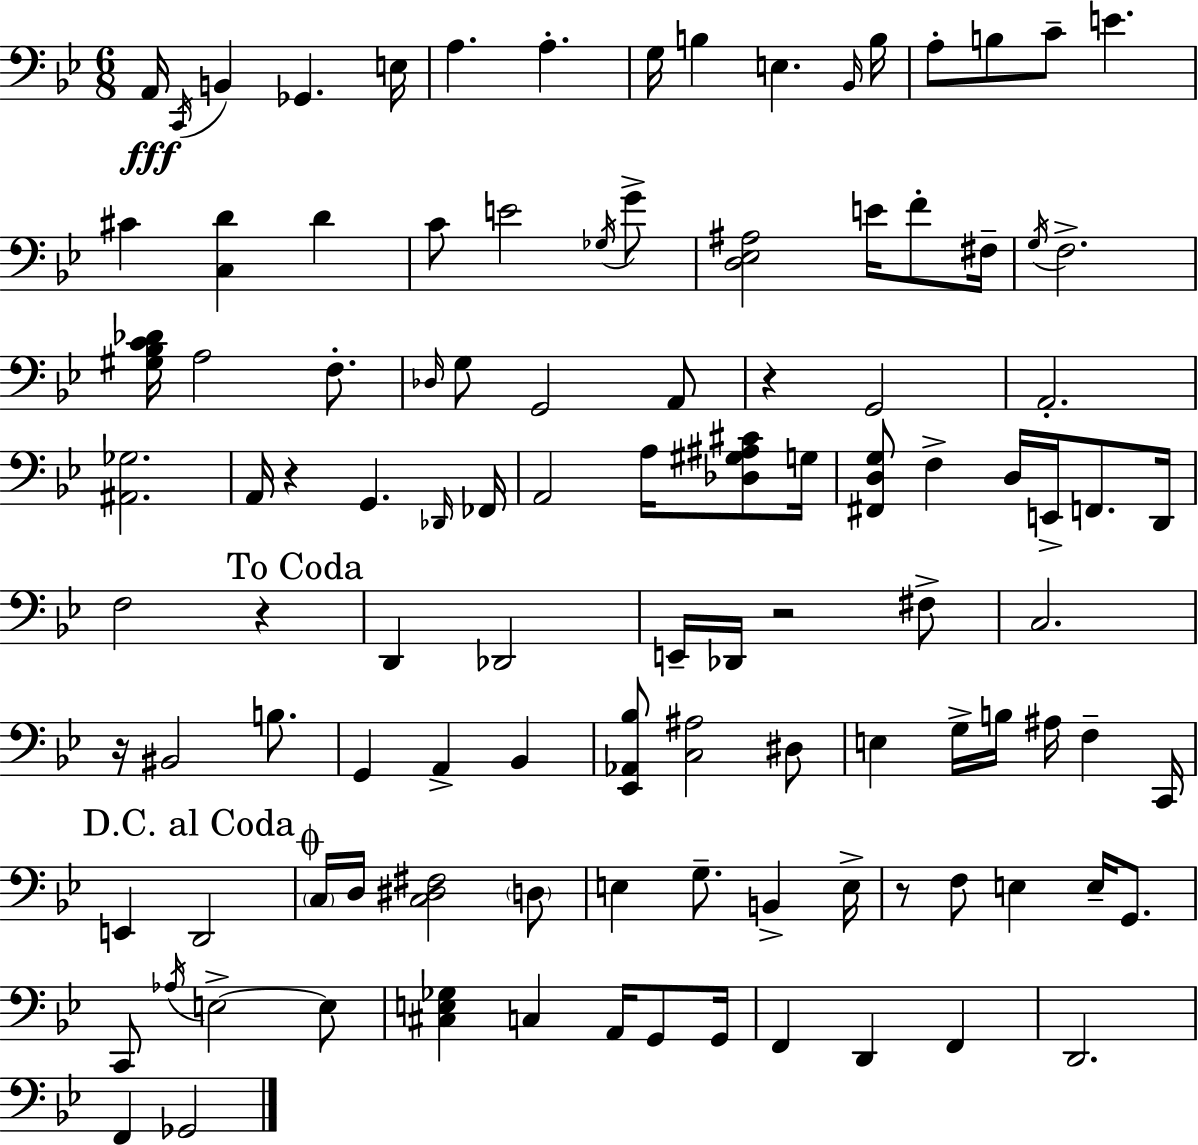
X:1
T:
M:6/8
L:1/8
K:Gm clef=bass
!fff!A,,/2 {/C,,/2} =B,,2 _G,,3 =E,/2 | A,3 .A,3 | G,/2 =B,2 =E,3 {_B,,/2} =B,/2 | .A, =B, !tenuto!C =E3 |
^C2 [=C,D]2 D2 | C =E4 {/_G,/2} !accent!=G | [D,E,^A,]4 =E/2 .F !tenuto!^F,/2 | {/G,/2} !accent!F,6 |
[^G,B,C_D]/2 A,4 .F,3/2 | {_D,/2} G, G,,4 A,, | z2 G,,4 | .A,,6 |
[^A,,_G,]6 | A,,/2 z2 G,,3 {_D,,/2} _F,,/2 | A,,4 A,/2 [_D,^G,^A,^C] =G,/2 | [^F,,D,G,] !accent!=F,2 D,/2 !accent!=E,,/2 =F,,3/2 D,,/2 |
F,4 z2 "^To Coda"| D,,2 _D,,4 | !tenuto!=E,,/2 _D,,/2 z4 !accent!^F, | C,6 |
z/2 ^B,,4 =B,3/2 | G,,2 !accent!A,,2 B,,2 | [E,,_A,,B,] [C,^A,]4 ^D, | =E,2 !accent!G,/2 =B,/2 ^A,/2 !tenuto!F,2 C,,/2 |
=E,,2 D,,4 "^D.C. al Coda"| !coda!C,/2 D,/2 [C,^D,^F,]4 =D, | =E,2 !tenuto!G,3/2 !accent!=B,,2 !accent!=E,/2 | z F, =E,2 !tenuto!=E,/2 G,,3/2 |
C,, {/_A,/2} !accent!=E,4- =E, | [^C,=E,_G,]2 =C,2 A,,/2 =G,, =G,,/2 | F,,2 D,,2 F,,2 | D,,6 |
F,,2 _G,,4 |]